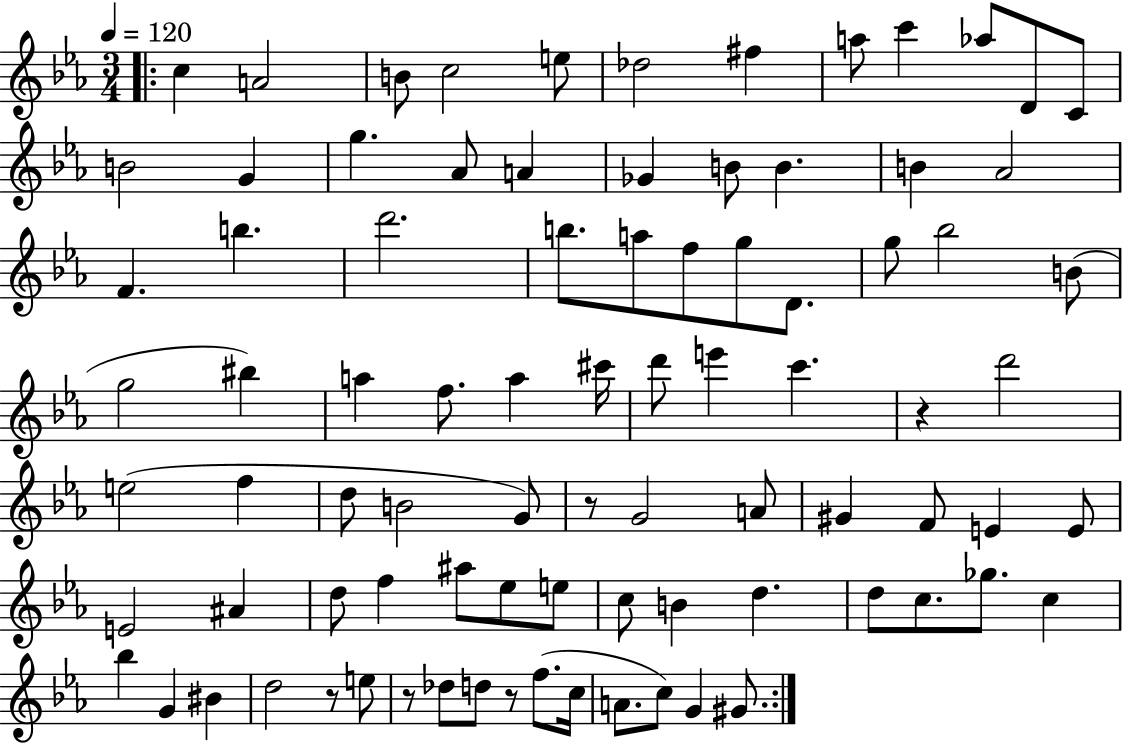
X:1
T:
M:3/4
L:1/8
Q:1/4=120
K:Eb
|: c2 =A4 | =B c4 =e | _d4 ^f2 | =a c'2 _a D C |
=B4 G2 | g3 A =A2 | _G2 =B =B3 | =B2 A4 |
F3 =b3 | d'6 | =b3/2 =a f g D3/2 | g b4 (=B |
g4 ^b2) | =a2 f3/2 =a2 ^c'/2 | d' =e'2 c'3 | z2 d'4 |
(=e4 f2 | d =B4 G) | z G4 =A | ^G2 F =E2 =E |
=E4 ^A2 | d f2 ^a e =e | c =B2 d3 | d c3/2 _g3/2 c2 |
b2 G2 ^B2 | d4 z =e | z _d =d z (f3/2 c/2 | =A3/2 c) G2 ^G3/2 :|